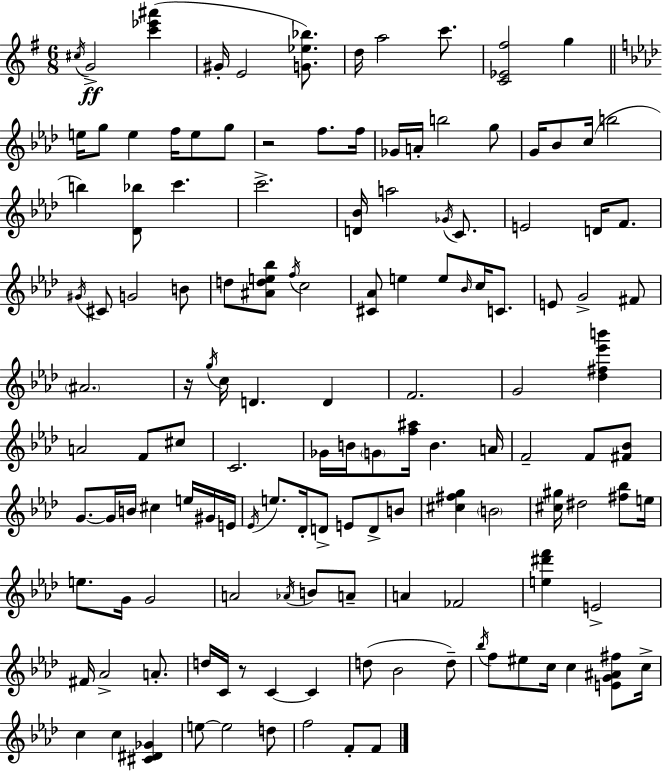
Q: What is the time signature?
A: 6/8